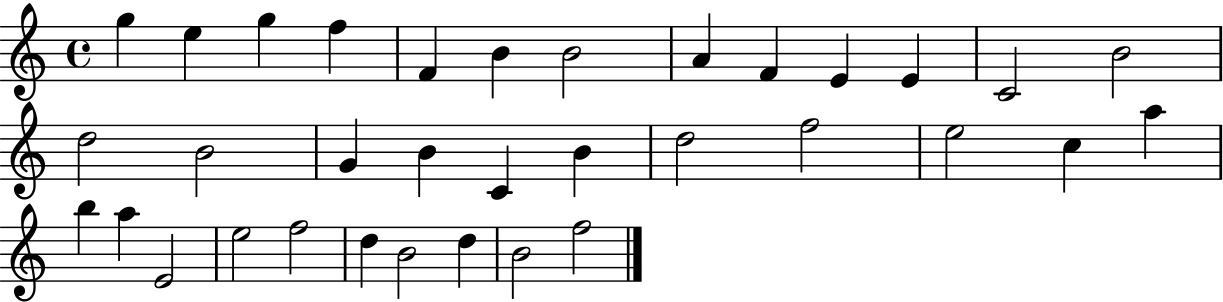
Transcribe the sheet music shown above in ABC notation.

X:1
T:
M:C
L:1/8
K:C
g2 e2 g2 f2 | F2 B2 B4 | A2 F2 E2 E2 | C4 B4 |
d4 B4 | G2 B2 C2 B2 | d4 f4 | e4 c2 a2 |
b2 a2 E4 | e4 f4 | d2 B4 d2 | B4 f4 |]